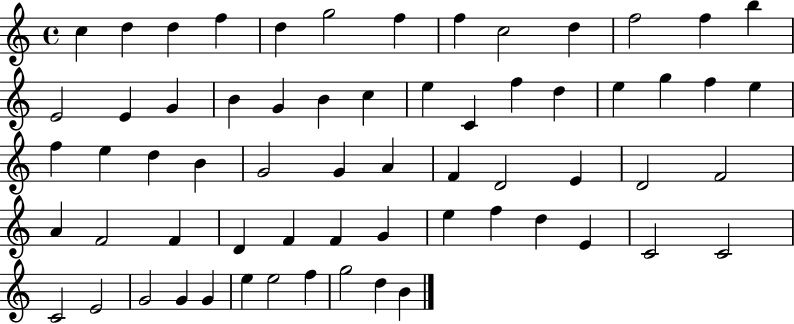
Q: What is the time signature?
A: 4/4